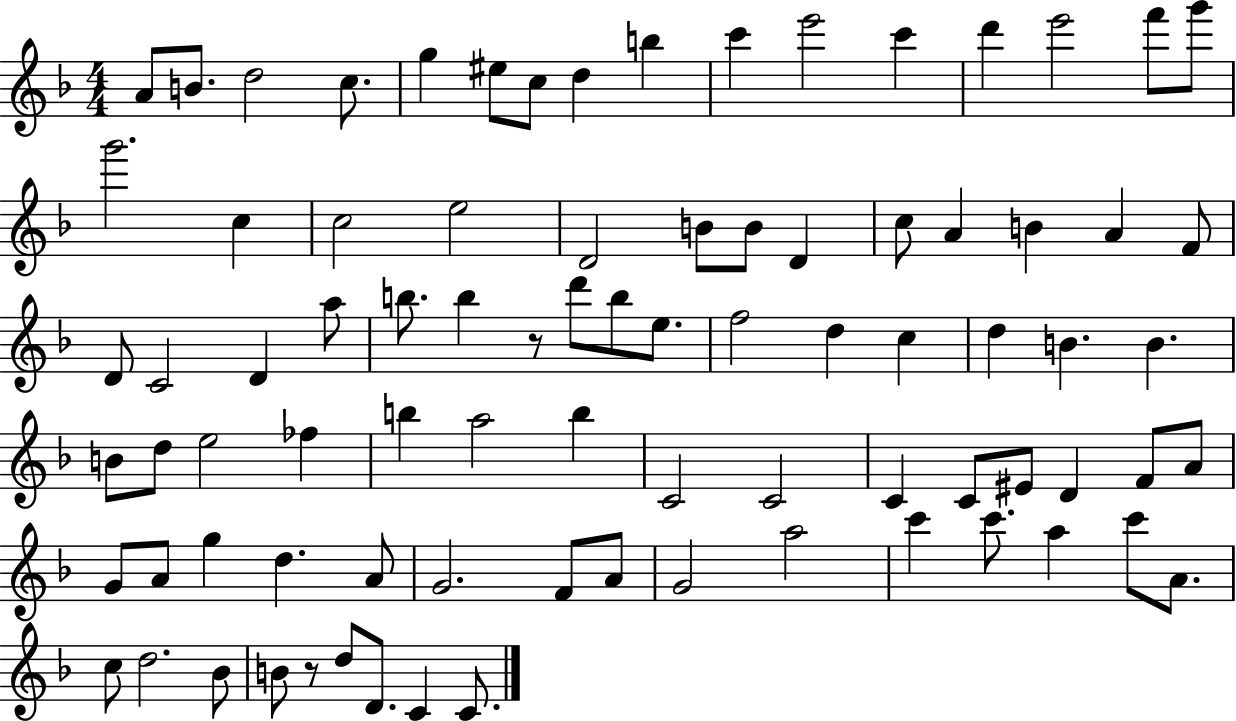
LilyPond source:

{
  \clef treble
  \numericTimeSignature
  \time 4/4
  \key f \major
  a'8 b'8. d''2 c''8. | g''4 eis''8 c''8 d''4 b''4 | c'''4 e'''2 c'''4 | d'''4 e'''2 f'''8 g'''8 | \break g'''2. c''4 | c''2 e''2 | d'2 b'8 b'8 d'4 | c''8 a'4 b'4 a'4 f'8 | \break d'8 c'2 d'4 a''8 | b''8. b''4 r8 d'''8 b''8 e''8. | f''2 d''4 c''4 | d''4 b'4. b'4. | \break b'8 d''8 e''2 fes''4 | b''4 a''2 b''4 | c'2 c'2 | c'4 c'8 eis'8 d'4 f'8 a'8 | \break g'8 a'8 g''4 d''4. a'8 | g'2. f'8 a'8 | g'2 a''2 | c'''4 c'''8. a''4 c'''8 a'8. | \break c''8 d''2. bes'8 | b'8 r8 d''8 d'8. c'4 c'8. | \bar "|."
}